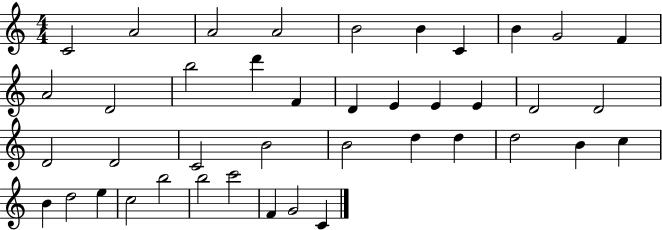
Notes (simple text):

C4/h A4/h A4/h A4/h B4/h B4/q C4/q B4/q G4/h F4/q A4/h D4/h B5/h D6/q F4/q D4/q E4/q E4/q E4/q D4/h D4/h D4/h D4/h C4/h B4/h B4/h D5/q D5/q D5/h B4/q C5/q B4/q D5/h E5/q C5/h B5/h B5/h C6/h F4/q G4/h C4/q